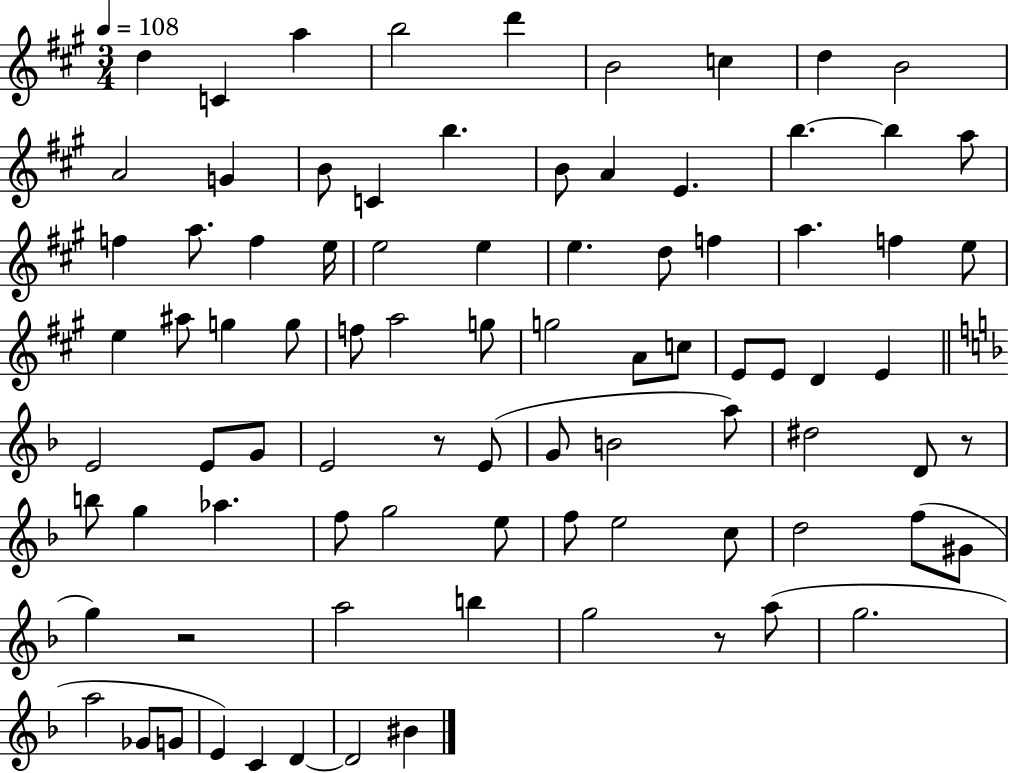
D5/q C4/q A5/q B5/h D6/q B4/h C5/q D5/q B4/h A4/h G4/q B4/e C4/q B5/q. B4/e A4/q E4/q. B5/q. B5/q A5/e F5/q A5/e. F5/q E5/s E5/h E5/q E5/q. D5/e F5/q A5/q. F5/q E5/e E5/q A#5/e G5/q G5/e F5/e A5/h G5/e G5/h A4/e C5/e E4/e E4/e D4/q E4/q E4/h E4/e G4/e E4/h R/e E4/e G4/e B4/h A5/e D#5/h D4/e R/e B5/e G5/q Ab5/q. F5/e G5/h E5/e F5/e E5/h C5/e D5/h F5/e G#4/e G5/q R/h A5/h B5/q G5/h R/e A5/e G5/h. A5/h Gb4/e G4/e E4/q C4/q D4/q D4/h B#4/q